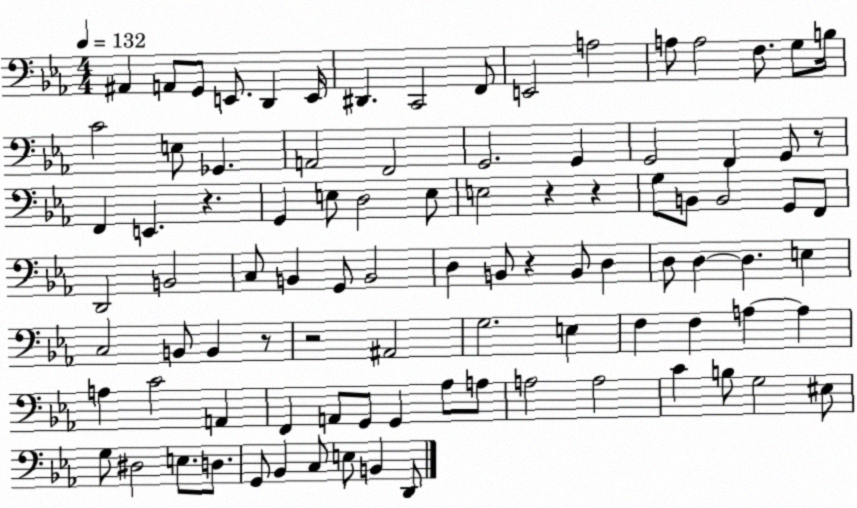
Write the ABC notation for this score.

X:1
T:
M:4/4
L:1/8
Q:1/4=132
K:Eb clef=bass
^A,,2 =A,, G,, =E,,3/2 D,,2 =E,,/2 | ^D,,3 C,,4 F,, | =E,,4 =A,4 | =A, =A,4 F,3/2 G, =B,/2 |
C4 =E, _G,,3 | =A,,4 F,,4 | G,,6 G,,2 | G,,4 F,,2 G,, z |
F,,2 =E,,3 z3 | G,,2 =E, D,4 =E, | =E,4 z2 z2 | G, =B,, =B,,4 G,, F,, |
D,,4 =B,,4 | C, =B,,2 G,, =B,,4 | D,2 =B,, z2 =B,, D,2 | D, D,2- D,3 =E,2 |
C,4 =B,, =B,,2 z | z4 ^A,,4 | G,6 =E,2 | F,2 F,2 =A,2- =A,2 |
=A,2 C4 =A,,2 | F,,2 =A,, G,, G,,2 _A, =A, | =A,4 =A,4 | C2 =B, G,4 ^E, |
G, ^D,4 =E,3/2 =D,3/2 | G,, B,,2 C, =E, =B,,2 D,, |]